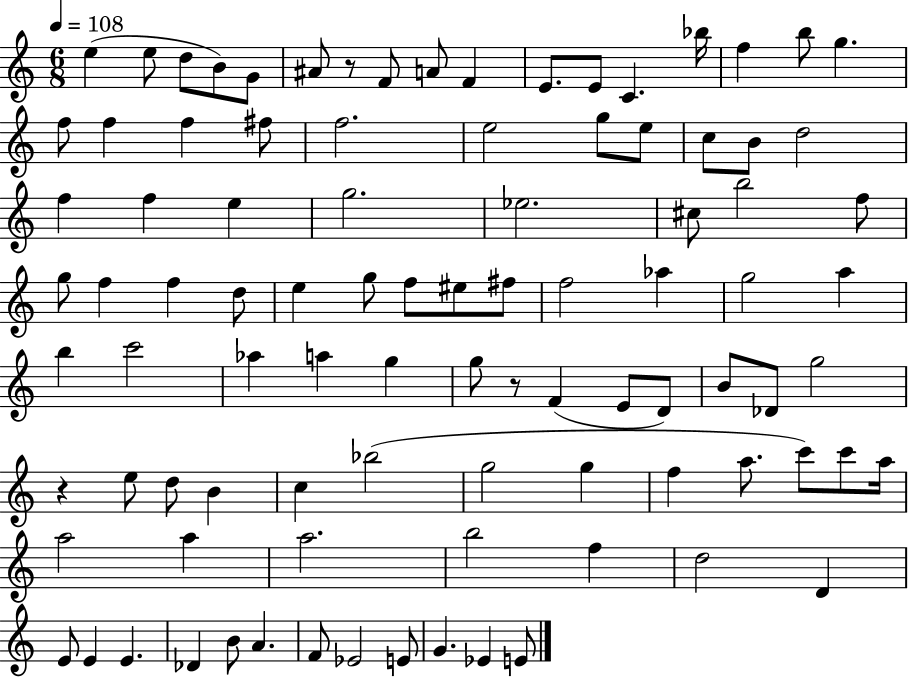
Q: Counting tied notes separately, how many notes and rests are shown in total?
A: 94